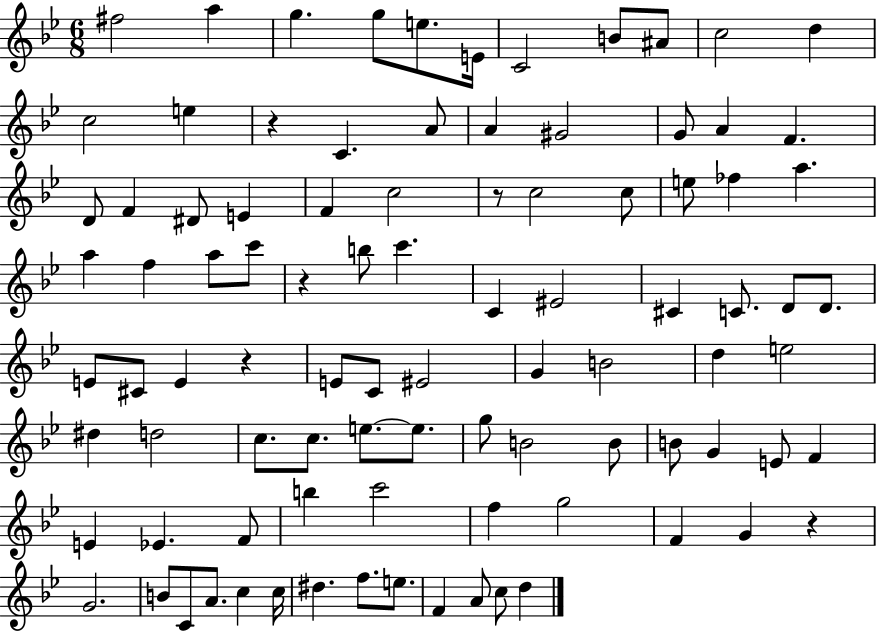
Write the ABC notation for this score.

X:1
T:
M:6/8
L:1/8
K:Bb
^f4 a2 | g3 g =e3/2 =E/2 | C4 =B ^A | c4 d2 |
c4 =e2 | z2 C3 A | A2 ^G4 | G A2 F3 |
D F2 ^D =E2 | F2 c4 | z c4 c | =e _f2 a3 |
a2 f2 a c' | z2 =b c'3 | C2 ^E4 | ^C2 =C3/2 D D3/2 |
=E ^C =E2 z2 | =E C ^E4 | G2 =B4 | d2 =e4 |
^d2 =d4 | c3/2 c3/2 =e3/2- =e3/2 | g =B4 =B | =B G2 =E F2 |
=E2 _E3 F | =b2 c'4 | f2 g4 | F2 G2 z2 |
G6 | =B C A3/2 c2 c/2 | ^d3 f3/2 =e3/2 | F2 A c d2 |]